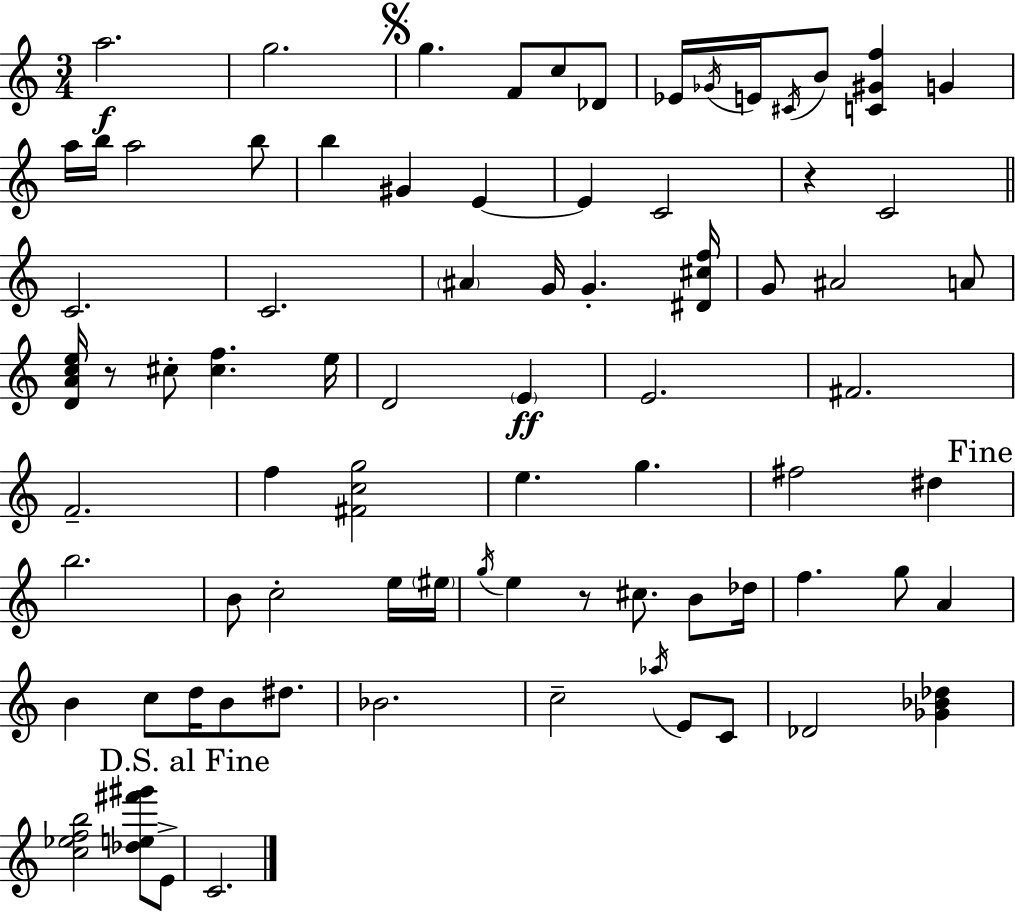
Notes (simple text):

A5/h. G5/h. G5/q. F4/e C5/e Db4/e Eb4/s {Gb4/s} E4/s {C#4/s} B4/e [C4,G#4,F5]/q G4/q A5/s B5/s A5/h B5/e B5/q G#4/q E4/q E4/q C4/h R/q C4/h C4/h. C4/h. A#4/q G4/s G4/q. [D#4,C#5,F5]/s G4/e A#4/h A4/e [D4,A4,C5,E5]/s R/e C#5/e [C#5,F5]/q. E5/s D4/h E4/q E4/h. F#4/h. F4/h. F5/q [F#4,C5,G5]/h E5/q. G5/q. F#5/h D#5/q B5/h. B4/e C5/h E5/s E#5/s {G5/s} E5/q R/e C#5/e. B4/e Db5/s F5/q. G5/e A4/q B4/q C5/e D5/s B4/e D#5/e. Bb4/h. C5/h {Ab5/s} E4/e C4/e Db4/h [Gb4,Bb4,Db5]/q [C5,Eb5,F5,B5]/h [Db5,E5,F#6,G#6]/e E4/e C4/h.